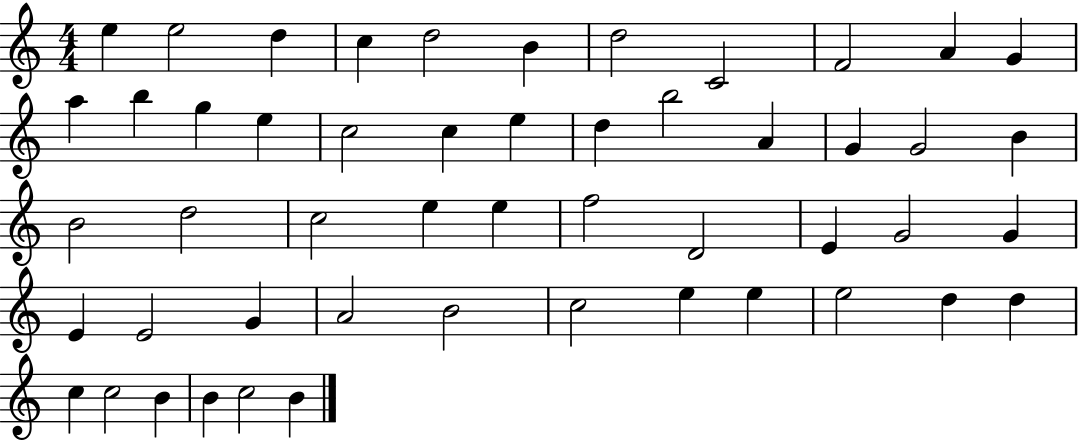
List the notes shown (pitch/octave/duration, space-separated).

E5/q E5/h D5/q C5/q D5/h B4/q D5/h C4/h F4/h A4/q G4/q A5/q B5/q G5/q E5/q C5/h C5/q E5/q D5/q B5/h A4/q G4/q G4/h B4/q B4/h D5/h C5/h E5/q E5/q F5/h D4/h E4/q G4/h G4/q E4/q E4/h G4/q A4/h B4/h C5/h E5/q E5/q E5/h D5/q D5/q C5/q C5/h B4/q B4/q C5/h B4/q